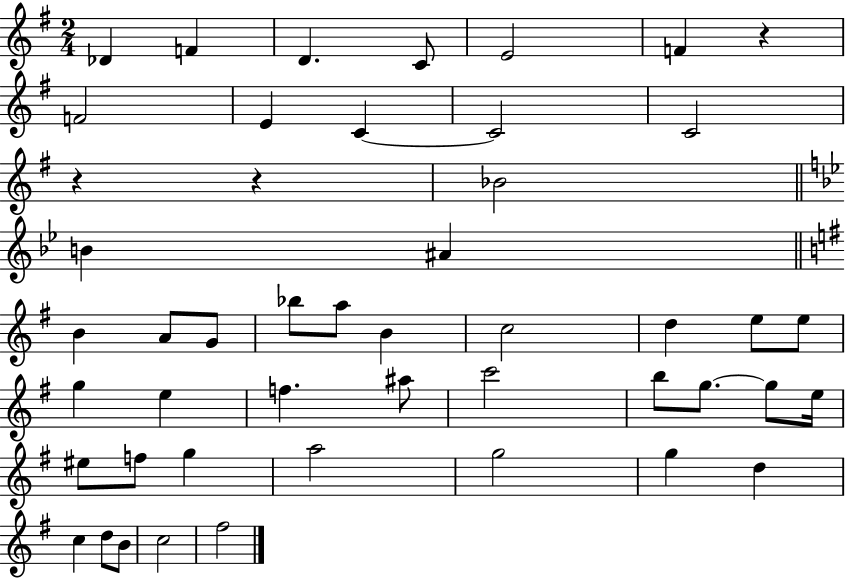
{
  \clef treble
  \numericTimeSignature
  \time 2/4
  \key g \major
  des'4 f'4 | d'4. c'8 | e'2 | f'4 r4 | \break f'2 | e'4 c'4~ | c'2 | c'2 | \break r4 r4 | bes'2 | \bar "||" \break \key g \minor b'4 ais'4 | \bar "||" \break \key g \major b'4 a'8 g'8 | bes''8 a''8 b'4 | c''2 | d''4 e''8 e''8 | \break g''4 e''4 | f''4. ais''8 | c'''2 | b''8 g''8.~ g''8 e''16 | \break eis''8 f''8 g''4 | a''2 | g''2 | g''4 d''4 | \break c''4 d''8 b'8 | c''2 | fis''2 | \bar "|."
}